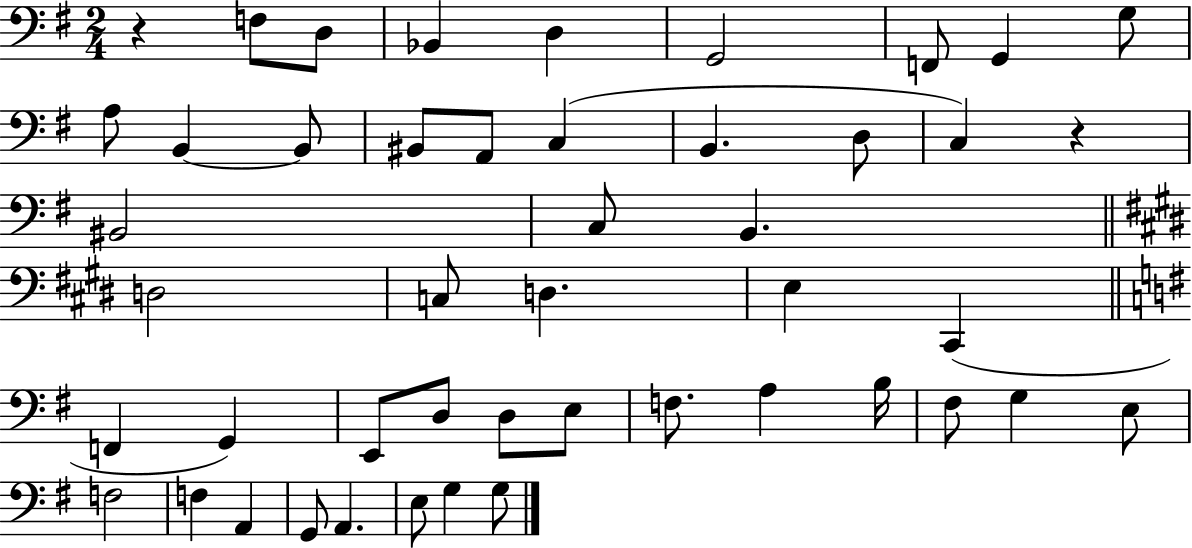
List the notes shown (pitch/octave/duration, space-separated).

R/q F3/e D3/e Bb2/q D3/q G2/h F2/e G2/q G3/e A3/e B2/q B2/e B#2/e A2/e C3/q B2/q. D3/e C3/q R/q B#2/h C3/e B2/q. D3/h C3/e D3/q. E3/q C#2/q F2/q G2/q E2/e D3/e D3/e E3/e F3/e. A3/q B3/s F#3/e G3/q E3/e F3/h F3/q A2/q G2/e A2/q. E3/e G3/q G3/e